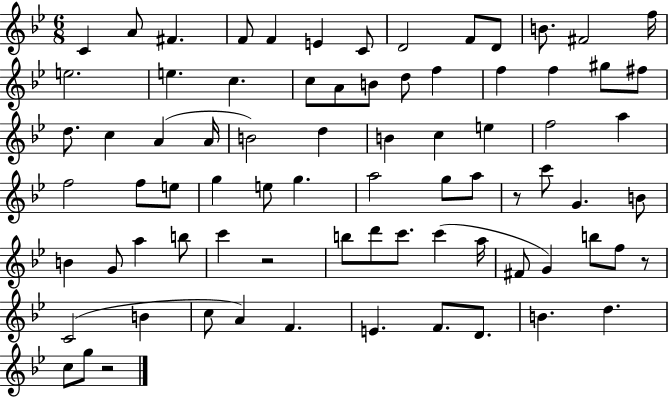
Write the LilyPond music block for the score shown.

{
  \clef treble
  \numericTimeSignature
  \time 6/8
  \key bes \major
  c'4 a'8 fis'4. | f'8 f'4 e'4 c'8 | d'2 f'8 d'8 | b'8. fis'2 f''16 | \break e''2. | e''4. c''4. | c''8 a'8 b'8 d''8 f''4 | f''4 f''4 gis''8 fis''8 | \break d''8. c''4 a'4( a'16 | b'2) d''4 | b'4 c''4 e''4 | f''2 a''4 | \break f''2 f''8 e''8 | g''4 e''8 g''4. | a''2 g''8 a''8 | r8 c'''8 g'4. b'8 | \break b'4 g'8 a''4 b''8 | c'''4 r2 | b''8 d'''8 c'''8. c'''4( a''16 | fis'8 g'4) b''8 f''8 r8 | \break c'2( b'4 | c''8 a'4) f'4. | e'4. f'8. d'8. | b'4. d''4. | \break c''8 g''8 r2 | \bar "|."
}